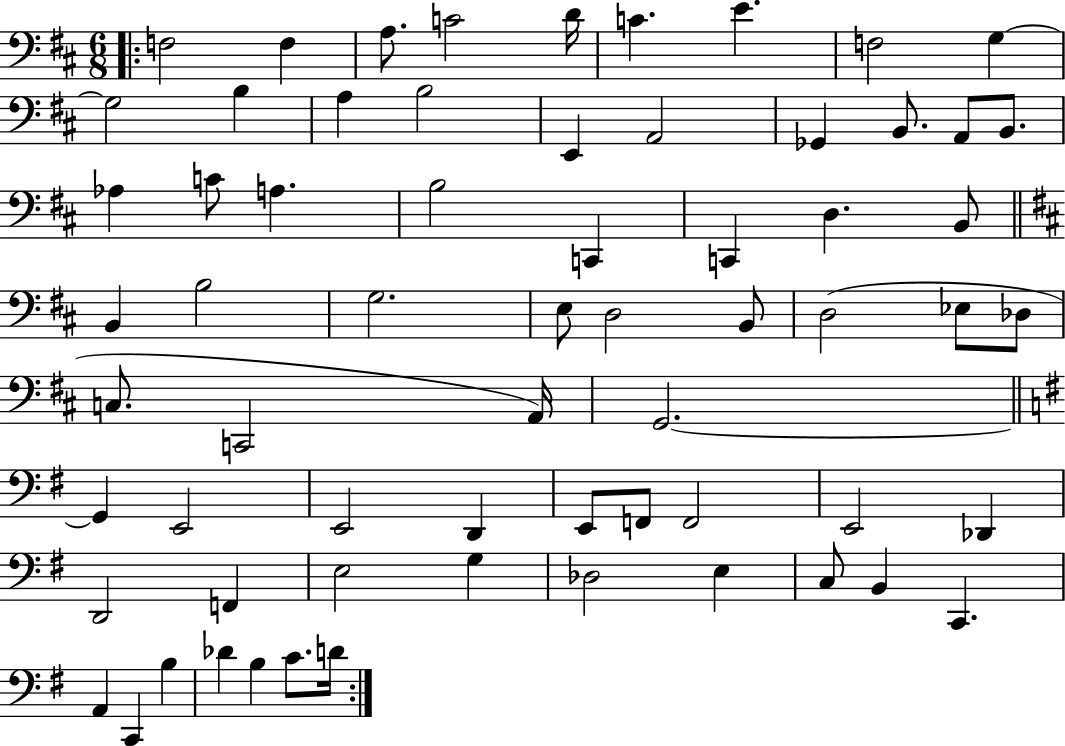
{
  \clef bass
  \numericTimeSignature
  \time 6/8
  \key d \major
  \repeat volta 2 { \bar ".|:" f2 f4 | a8. c'2 d'16 | c'4. e'4. | f2 g4~ | \break g2 b4 | a4 b2 | e,4 a,2 | ges,4 b,8. a,8 b,8. | \break aes4 c'8 a4. | b2 c,4 | c,4 d4. b,8 | \bar "||" \break \key d \major b,4 b2 | g2. | e8 d2 b,8 | d2( ees8 des8 | \break c8. c,2 a,16) | g,2.~ | \bar "||" \break \key g \major g,4 e,2 | e,2 d,4 | e,8 f,8 f,2 | e,2 des,4 | \break d,2 f,4 | e2 g4 | des2 e4 | c8 b,4 c,4. | \break a,4 c,4 b4 | des'4 b4 c'8. d'16 | }
}